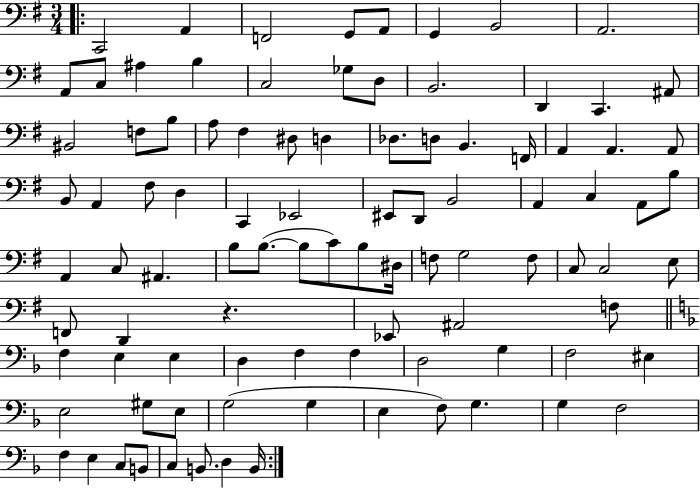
C2/h A2/q F2/h G2/e A2/e G2/q B2/h A2/h. A2/e C3/e A#3/q B3/q C3/h Gb3/e D3/e B2/h. D2/q C2/q. A#2/e B#2/h F3/e B3/e A3/e F#3/q D#3/e D3/q Db3/e. D3/e B2/q. F2/s A2/q A2/q. A2/e B2/e A2/q F#3/e D3/q C2/q Eb2/h E#2/e D2/e B2/h A2/q C3/q A2/e B3/e A2/q C3/e A#2/q. B3/e B3/e. B3/e C4/e B3/e D#3/s F3/e G3/h F3/e C3/e C3/h E3/e F2/e D2/q R/q. Eb2/e A#2/h F3/e F3/q E3/q E3/q D3/q F3/q F3/q D3/h G3/q F3/h E#3/q E3/h G#3/e E3/e G3/h G3/q E3/q F3/e G3/q. G3/q F3/h F3/q E3/q C3/e B2/e C3/q B2/e. D3/q B2/s